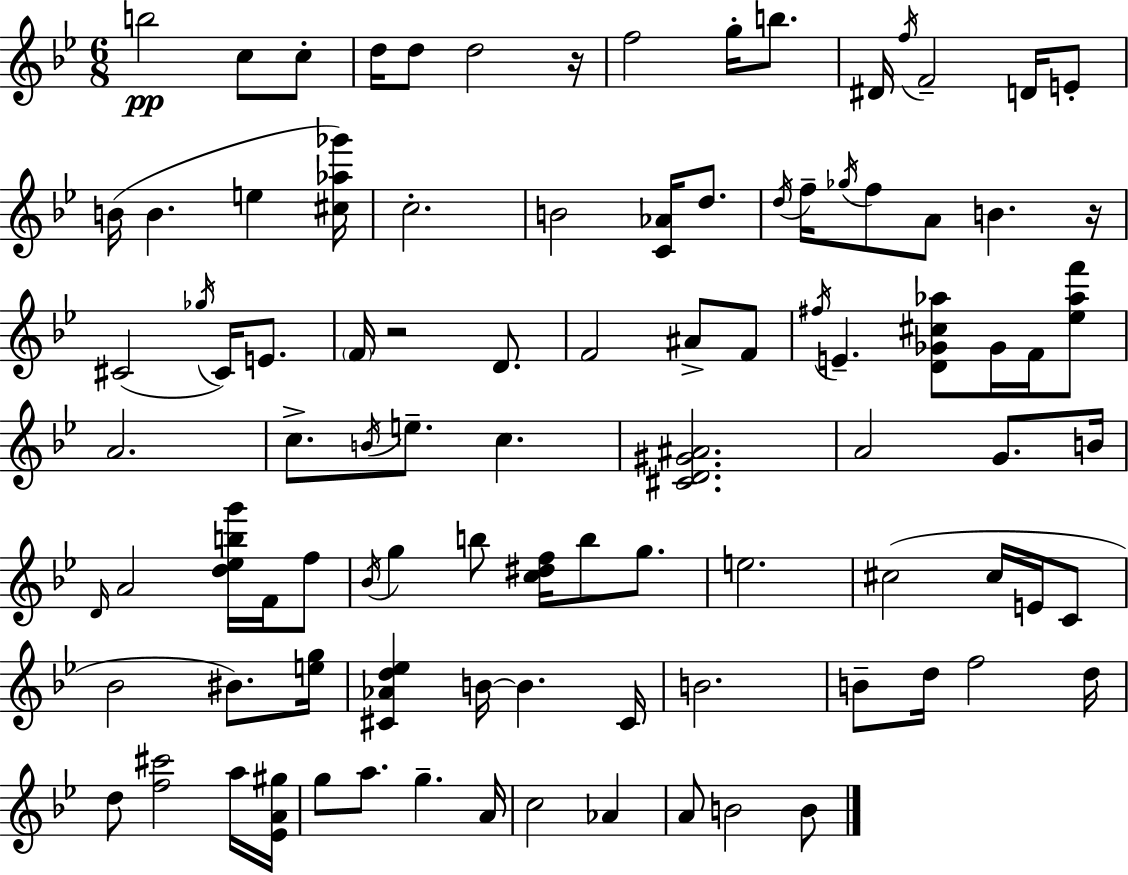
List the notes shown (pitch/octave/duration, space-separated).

B5/h C5/e C5/e D5/s D5/e D5/h R/s F5/h G5/s B5/e. D#4/s {F5/s} F4/h D4/s E4/e B4/s B4/q. E5/q [C#5,Ab5,Gb6]/s C5/h. B4/h [C4,Ab4]/s D5/e. {D5/s} F5/s {Gb5/s} F5/e A4/e B4/q. R/s C#4/h {Gb5/s} C#4/s E4/e. F4/s R/h D4/e. F4/h A#4/e F4/e {F#5/s} E4/q. [D4,Gb4,C#5,Ab5]/e Gb4/s F4/s [Eb5,Ab5,F6]/e A4/h. C5/e. {B4/s} E5/e. C5/q. [C#4,D4,G#4,A#4]/h. A4/h G4/e. B4/s {D4/s} A4/h [D5,Eb5,B5,G6]/s F4/s F5/e {Bb4/s} G5/q B5/e [C5,D#5,F5]/s B5/e G5/e. E5/h. C#5/h C#5/s E4/s C4/e Bb4/h B#4/e. [E5,G5]/s [C#4,Ab4,D5,Eb5]/q B4/s B4/q. C#4/s B4/h. B4/e D5/s F5/h D5/s D5/e [F5,C#6]/h A5/s [Eb4,A4,G#5]/s G5/e A5/e. G5/q. A4/s C5/h Ab4/q A4/e B4/h B4/e